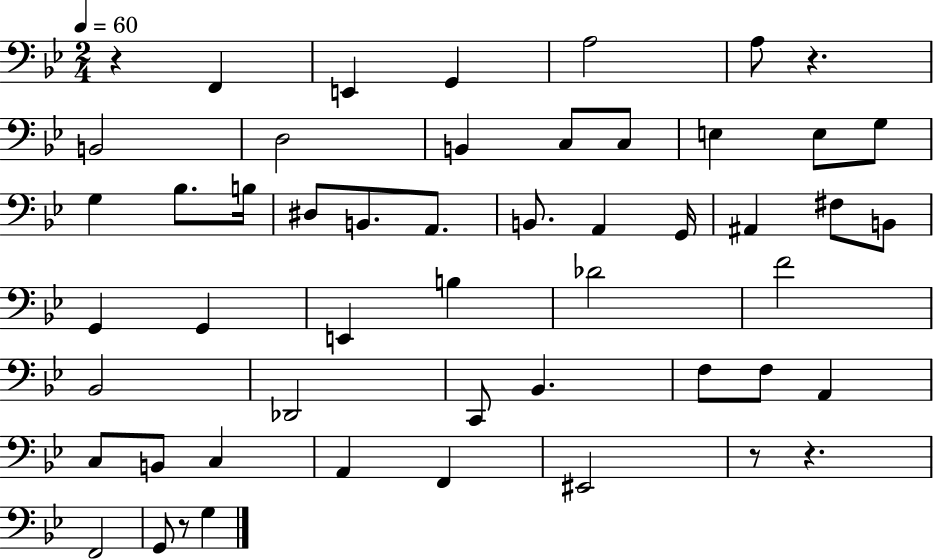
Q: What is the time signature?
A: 2/4